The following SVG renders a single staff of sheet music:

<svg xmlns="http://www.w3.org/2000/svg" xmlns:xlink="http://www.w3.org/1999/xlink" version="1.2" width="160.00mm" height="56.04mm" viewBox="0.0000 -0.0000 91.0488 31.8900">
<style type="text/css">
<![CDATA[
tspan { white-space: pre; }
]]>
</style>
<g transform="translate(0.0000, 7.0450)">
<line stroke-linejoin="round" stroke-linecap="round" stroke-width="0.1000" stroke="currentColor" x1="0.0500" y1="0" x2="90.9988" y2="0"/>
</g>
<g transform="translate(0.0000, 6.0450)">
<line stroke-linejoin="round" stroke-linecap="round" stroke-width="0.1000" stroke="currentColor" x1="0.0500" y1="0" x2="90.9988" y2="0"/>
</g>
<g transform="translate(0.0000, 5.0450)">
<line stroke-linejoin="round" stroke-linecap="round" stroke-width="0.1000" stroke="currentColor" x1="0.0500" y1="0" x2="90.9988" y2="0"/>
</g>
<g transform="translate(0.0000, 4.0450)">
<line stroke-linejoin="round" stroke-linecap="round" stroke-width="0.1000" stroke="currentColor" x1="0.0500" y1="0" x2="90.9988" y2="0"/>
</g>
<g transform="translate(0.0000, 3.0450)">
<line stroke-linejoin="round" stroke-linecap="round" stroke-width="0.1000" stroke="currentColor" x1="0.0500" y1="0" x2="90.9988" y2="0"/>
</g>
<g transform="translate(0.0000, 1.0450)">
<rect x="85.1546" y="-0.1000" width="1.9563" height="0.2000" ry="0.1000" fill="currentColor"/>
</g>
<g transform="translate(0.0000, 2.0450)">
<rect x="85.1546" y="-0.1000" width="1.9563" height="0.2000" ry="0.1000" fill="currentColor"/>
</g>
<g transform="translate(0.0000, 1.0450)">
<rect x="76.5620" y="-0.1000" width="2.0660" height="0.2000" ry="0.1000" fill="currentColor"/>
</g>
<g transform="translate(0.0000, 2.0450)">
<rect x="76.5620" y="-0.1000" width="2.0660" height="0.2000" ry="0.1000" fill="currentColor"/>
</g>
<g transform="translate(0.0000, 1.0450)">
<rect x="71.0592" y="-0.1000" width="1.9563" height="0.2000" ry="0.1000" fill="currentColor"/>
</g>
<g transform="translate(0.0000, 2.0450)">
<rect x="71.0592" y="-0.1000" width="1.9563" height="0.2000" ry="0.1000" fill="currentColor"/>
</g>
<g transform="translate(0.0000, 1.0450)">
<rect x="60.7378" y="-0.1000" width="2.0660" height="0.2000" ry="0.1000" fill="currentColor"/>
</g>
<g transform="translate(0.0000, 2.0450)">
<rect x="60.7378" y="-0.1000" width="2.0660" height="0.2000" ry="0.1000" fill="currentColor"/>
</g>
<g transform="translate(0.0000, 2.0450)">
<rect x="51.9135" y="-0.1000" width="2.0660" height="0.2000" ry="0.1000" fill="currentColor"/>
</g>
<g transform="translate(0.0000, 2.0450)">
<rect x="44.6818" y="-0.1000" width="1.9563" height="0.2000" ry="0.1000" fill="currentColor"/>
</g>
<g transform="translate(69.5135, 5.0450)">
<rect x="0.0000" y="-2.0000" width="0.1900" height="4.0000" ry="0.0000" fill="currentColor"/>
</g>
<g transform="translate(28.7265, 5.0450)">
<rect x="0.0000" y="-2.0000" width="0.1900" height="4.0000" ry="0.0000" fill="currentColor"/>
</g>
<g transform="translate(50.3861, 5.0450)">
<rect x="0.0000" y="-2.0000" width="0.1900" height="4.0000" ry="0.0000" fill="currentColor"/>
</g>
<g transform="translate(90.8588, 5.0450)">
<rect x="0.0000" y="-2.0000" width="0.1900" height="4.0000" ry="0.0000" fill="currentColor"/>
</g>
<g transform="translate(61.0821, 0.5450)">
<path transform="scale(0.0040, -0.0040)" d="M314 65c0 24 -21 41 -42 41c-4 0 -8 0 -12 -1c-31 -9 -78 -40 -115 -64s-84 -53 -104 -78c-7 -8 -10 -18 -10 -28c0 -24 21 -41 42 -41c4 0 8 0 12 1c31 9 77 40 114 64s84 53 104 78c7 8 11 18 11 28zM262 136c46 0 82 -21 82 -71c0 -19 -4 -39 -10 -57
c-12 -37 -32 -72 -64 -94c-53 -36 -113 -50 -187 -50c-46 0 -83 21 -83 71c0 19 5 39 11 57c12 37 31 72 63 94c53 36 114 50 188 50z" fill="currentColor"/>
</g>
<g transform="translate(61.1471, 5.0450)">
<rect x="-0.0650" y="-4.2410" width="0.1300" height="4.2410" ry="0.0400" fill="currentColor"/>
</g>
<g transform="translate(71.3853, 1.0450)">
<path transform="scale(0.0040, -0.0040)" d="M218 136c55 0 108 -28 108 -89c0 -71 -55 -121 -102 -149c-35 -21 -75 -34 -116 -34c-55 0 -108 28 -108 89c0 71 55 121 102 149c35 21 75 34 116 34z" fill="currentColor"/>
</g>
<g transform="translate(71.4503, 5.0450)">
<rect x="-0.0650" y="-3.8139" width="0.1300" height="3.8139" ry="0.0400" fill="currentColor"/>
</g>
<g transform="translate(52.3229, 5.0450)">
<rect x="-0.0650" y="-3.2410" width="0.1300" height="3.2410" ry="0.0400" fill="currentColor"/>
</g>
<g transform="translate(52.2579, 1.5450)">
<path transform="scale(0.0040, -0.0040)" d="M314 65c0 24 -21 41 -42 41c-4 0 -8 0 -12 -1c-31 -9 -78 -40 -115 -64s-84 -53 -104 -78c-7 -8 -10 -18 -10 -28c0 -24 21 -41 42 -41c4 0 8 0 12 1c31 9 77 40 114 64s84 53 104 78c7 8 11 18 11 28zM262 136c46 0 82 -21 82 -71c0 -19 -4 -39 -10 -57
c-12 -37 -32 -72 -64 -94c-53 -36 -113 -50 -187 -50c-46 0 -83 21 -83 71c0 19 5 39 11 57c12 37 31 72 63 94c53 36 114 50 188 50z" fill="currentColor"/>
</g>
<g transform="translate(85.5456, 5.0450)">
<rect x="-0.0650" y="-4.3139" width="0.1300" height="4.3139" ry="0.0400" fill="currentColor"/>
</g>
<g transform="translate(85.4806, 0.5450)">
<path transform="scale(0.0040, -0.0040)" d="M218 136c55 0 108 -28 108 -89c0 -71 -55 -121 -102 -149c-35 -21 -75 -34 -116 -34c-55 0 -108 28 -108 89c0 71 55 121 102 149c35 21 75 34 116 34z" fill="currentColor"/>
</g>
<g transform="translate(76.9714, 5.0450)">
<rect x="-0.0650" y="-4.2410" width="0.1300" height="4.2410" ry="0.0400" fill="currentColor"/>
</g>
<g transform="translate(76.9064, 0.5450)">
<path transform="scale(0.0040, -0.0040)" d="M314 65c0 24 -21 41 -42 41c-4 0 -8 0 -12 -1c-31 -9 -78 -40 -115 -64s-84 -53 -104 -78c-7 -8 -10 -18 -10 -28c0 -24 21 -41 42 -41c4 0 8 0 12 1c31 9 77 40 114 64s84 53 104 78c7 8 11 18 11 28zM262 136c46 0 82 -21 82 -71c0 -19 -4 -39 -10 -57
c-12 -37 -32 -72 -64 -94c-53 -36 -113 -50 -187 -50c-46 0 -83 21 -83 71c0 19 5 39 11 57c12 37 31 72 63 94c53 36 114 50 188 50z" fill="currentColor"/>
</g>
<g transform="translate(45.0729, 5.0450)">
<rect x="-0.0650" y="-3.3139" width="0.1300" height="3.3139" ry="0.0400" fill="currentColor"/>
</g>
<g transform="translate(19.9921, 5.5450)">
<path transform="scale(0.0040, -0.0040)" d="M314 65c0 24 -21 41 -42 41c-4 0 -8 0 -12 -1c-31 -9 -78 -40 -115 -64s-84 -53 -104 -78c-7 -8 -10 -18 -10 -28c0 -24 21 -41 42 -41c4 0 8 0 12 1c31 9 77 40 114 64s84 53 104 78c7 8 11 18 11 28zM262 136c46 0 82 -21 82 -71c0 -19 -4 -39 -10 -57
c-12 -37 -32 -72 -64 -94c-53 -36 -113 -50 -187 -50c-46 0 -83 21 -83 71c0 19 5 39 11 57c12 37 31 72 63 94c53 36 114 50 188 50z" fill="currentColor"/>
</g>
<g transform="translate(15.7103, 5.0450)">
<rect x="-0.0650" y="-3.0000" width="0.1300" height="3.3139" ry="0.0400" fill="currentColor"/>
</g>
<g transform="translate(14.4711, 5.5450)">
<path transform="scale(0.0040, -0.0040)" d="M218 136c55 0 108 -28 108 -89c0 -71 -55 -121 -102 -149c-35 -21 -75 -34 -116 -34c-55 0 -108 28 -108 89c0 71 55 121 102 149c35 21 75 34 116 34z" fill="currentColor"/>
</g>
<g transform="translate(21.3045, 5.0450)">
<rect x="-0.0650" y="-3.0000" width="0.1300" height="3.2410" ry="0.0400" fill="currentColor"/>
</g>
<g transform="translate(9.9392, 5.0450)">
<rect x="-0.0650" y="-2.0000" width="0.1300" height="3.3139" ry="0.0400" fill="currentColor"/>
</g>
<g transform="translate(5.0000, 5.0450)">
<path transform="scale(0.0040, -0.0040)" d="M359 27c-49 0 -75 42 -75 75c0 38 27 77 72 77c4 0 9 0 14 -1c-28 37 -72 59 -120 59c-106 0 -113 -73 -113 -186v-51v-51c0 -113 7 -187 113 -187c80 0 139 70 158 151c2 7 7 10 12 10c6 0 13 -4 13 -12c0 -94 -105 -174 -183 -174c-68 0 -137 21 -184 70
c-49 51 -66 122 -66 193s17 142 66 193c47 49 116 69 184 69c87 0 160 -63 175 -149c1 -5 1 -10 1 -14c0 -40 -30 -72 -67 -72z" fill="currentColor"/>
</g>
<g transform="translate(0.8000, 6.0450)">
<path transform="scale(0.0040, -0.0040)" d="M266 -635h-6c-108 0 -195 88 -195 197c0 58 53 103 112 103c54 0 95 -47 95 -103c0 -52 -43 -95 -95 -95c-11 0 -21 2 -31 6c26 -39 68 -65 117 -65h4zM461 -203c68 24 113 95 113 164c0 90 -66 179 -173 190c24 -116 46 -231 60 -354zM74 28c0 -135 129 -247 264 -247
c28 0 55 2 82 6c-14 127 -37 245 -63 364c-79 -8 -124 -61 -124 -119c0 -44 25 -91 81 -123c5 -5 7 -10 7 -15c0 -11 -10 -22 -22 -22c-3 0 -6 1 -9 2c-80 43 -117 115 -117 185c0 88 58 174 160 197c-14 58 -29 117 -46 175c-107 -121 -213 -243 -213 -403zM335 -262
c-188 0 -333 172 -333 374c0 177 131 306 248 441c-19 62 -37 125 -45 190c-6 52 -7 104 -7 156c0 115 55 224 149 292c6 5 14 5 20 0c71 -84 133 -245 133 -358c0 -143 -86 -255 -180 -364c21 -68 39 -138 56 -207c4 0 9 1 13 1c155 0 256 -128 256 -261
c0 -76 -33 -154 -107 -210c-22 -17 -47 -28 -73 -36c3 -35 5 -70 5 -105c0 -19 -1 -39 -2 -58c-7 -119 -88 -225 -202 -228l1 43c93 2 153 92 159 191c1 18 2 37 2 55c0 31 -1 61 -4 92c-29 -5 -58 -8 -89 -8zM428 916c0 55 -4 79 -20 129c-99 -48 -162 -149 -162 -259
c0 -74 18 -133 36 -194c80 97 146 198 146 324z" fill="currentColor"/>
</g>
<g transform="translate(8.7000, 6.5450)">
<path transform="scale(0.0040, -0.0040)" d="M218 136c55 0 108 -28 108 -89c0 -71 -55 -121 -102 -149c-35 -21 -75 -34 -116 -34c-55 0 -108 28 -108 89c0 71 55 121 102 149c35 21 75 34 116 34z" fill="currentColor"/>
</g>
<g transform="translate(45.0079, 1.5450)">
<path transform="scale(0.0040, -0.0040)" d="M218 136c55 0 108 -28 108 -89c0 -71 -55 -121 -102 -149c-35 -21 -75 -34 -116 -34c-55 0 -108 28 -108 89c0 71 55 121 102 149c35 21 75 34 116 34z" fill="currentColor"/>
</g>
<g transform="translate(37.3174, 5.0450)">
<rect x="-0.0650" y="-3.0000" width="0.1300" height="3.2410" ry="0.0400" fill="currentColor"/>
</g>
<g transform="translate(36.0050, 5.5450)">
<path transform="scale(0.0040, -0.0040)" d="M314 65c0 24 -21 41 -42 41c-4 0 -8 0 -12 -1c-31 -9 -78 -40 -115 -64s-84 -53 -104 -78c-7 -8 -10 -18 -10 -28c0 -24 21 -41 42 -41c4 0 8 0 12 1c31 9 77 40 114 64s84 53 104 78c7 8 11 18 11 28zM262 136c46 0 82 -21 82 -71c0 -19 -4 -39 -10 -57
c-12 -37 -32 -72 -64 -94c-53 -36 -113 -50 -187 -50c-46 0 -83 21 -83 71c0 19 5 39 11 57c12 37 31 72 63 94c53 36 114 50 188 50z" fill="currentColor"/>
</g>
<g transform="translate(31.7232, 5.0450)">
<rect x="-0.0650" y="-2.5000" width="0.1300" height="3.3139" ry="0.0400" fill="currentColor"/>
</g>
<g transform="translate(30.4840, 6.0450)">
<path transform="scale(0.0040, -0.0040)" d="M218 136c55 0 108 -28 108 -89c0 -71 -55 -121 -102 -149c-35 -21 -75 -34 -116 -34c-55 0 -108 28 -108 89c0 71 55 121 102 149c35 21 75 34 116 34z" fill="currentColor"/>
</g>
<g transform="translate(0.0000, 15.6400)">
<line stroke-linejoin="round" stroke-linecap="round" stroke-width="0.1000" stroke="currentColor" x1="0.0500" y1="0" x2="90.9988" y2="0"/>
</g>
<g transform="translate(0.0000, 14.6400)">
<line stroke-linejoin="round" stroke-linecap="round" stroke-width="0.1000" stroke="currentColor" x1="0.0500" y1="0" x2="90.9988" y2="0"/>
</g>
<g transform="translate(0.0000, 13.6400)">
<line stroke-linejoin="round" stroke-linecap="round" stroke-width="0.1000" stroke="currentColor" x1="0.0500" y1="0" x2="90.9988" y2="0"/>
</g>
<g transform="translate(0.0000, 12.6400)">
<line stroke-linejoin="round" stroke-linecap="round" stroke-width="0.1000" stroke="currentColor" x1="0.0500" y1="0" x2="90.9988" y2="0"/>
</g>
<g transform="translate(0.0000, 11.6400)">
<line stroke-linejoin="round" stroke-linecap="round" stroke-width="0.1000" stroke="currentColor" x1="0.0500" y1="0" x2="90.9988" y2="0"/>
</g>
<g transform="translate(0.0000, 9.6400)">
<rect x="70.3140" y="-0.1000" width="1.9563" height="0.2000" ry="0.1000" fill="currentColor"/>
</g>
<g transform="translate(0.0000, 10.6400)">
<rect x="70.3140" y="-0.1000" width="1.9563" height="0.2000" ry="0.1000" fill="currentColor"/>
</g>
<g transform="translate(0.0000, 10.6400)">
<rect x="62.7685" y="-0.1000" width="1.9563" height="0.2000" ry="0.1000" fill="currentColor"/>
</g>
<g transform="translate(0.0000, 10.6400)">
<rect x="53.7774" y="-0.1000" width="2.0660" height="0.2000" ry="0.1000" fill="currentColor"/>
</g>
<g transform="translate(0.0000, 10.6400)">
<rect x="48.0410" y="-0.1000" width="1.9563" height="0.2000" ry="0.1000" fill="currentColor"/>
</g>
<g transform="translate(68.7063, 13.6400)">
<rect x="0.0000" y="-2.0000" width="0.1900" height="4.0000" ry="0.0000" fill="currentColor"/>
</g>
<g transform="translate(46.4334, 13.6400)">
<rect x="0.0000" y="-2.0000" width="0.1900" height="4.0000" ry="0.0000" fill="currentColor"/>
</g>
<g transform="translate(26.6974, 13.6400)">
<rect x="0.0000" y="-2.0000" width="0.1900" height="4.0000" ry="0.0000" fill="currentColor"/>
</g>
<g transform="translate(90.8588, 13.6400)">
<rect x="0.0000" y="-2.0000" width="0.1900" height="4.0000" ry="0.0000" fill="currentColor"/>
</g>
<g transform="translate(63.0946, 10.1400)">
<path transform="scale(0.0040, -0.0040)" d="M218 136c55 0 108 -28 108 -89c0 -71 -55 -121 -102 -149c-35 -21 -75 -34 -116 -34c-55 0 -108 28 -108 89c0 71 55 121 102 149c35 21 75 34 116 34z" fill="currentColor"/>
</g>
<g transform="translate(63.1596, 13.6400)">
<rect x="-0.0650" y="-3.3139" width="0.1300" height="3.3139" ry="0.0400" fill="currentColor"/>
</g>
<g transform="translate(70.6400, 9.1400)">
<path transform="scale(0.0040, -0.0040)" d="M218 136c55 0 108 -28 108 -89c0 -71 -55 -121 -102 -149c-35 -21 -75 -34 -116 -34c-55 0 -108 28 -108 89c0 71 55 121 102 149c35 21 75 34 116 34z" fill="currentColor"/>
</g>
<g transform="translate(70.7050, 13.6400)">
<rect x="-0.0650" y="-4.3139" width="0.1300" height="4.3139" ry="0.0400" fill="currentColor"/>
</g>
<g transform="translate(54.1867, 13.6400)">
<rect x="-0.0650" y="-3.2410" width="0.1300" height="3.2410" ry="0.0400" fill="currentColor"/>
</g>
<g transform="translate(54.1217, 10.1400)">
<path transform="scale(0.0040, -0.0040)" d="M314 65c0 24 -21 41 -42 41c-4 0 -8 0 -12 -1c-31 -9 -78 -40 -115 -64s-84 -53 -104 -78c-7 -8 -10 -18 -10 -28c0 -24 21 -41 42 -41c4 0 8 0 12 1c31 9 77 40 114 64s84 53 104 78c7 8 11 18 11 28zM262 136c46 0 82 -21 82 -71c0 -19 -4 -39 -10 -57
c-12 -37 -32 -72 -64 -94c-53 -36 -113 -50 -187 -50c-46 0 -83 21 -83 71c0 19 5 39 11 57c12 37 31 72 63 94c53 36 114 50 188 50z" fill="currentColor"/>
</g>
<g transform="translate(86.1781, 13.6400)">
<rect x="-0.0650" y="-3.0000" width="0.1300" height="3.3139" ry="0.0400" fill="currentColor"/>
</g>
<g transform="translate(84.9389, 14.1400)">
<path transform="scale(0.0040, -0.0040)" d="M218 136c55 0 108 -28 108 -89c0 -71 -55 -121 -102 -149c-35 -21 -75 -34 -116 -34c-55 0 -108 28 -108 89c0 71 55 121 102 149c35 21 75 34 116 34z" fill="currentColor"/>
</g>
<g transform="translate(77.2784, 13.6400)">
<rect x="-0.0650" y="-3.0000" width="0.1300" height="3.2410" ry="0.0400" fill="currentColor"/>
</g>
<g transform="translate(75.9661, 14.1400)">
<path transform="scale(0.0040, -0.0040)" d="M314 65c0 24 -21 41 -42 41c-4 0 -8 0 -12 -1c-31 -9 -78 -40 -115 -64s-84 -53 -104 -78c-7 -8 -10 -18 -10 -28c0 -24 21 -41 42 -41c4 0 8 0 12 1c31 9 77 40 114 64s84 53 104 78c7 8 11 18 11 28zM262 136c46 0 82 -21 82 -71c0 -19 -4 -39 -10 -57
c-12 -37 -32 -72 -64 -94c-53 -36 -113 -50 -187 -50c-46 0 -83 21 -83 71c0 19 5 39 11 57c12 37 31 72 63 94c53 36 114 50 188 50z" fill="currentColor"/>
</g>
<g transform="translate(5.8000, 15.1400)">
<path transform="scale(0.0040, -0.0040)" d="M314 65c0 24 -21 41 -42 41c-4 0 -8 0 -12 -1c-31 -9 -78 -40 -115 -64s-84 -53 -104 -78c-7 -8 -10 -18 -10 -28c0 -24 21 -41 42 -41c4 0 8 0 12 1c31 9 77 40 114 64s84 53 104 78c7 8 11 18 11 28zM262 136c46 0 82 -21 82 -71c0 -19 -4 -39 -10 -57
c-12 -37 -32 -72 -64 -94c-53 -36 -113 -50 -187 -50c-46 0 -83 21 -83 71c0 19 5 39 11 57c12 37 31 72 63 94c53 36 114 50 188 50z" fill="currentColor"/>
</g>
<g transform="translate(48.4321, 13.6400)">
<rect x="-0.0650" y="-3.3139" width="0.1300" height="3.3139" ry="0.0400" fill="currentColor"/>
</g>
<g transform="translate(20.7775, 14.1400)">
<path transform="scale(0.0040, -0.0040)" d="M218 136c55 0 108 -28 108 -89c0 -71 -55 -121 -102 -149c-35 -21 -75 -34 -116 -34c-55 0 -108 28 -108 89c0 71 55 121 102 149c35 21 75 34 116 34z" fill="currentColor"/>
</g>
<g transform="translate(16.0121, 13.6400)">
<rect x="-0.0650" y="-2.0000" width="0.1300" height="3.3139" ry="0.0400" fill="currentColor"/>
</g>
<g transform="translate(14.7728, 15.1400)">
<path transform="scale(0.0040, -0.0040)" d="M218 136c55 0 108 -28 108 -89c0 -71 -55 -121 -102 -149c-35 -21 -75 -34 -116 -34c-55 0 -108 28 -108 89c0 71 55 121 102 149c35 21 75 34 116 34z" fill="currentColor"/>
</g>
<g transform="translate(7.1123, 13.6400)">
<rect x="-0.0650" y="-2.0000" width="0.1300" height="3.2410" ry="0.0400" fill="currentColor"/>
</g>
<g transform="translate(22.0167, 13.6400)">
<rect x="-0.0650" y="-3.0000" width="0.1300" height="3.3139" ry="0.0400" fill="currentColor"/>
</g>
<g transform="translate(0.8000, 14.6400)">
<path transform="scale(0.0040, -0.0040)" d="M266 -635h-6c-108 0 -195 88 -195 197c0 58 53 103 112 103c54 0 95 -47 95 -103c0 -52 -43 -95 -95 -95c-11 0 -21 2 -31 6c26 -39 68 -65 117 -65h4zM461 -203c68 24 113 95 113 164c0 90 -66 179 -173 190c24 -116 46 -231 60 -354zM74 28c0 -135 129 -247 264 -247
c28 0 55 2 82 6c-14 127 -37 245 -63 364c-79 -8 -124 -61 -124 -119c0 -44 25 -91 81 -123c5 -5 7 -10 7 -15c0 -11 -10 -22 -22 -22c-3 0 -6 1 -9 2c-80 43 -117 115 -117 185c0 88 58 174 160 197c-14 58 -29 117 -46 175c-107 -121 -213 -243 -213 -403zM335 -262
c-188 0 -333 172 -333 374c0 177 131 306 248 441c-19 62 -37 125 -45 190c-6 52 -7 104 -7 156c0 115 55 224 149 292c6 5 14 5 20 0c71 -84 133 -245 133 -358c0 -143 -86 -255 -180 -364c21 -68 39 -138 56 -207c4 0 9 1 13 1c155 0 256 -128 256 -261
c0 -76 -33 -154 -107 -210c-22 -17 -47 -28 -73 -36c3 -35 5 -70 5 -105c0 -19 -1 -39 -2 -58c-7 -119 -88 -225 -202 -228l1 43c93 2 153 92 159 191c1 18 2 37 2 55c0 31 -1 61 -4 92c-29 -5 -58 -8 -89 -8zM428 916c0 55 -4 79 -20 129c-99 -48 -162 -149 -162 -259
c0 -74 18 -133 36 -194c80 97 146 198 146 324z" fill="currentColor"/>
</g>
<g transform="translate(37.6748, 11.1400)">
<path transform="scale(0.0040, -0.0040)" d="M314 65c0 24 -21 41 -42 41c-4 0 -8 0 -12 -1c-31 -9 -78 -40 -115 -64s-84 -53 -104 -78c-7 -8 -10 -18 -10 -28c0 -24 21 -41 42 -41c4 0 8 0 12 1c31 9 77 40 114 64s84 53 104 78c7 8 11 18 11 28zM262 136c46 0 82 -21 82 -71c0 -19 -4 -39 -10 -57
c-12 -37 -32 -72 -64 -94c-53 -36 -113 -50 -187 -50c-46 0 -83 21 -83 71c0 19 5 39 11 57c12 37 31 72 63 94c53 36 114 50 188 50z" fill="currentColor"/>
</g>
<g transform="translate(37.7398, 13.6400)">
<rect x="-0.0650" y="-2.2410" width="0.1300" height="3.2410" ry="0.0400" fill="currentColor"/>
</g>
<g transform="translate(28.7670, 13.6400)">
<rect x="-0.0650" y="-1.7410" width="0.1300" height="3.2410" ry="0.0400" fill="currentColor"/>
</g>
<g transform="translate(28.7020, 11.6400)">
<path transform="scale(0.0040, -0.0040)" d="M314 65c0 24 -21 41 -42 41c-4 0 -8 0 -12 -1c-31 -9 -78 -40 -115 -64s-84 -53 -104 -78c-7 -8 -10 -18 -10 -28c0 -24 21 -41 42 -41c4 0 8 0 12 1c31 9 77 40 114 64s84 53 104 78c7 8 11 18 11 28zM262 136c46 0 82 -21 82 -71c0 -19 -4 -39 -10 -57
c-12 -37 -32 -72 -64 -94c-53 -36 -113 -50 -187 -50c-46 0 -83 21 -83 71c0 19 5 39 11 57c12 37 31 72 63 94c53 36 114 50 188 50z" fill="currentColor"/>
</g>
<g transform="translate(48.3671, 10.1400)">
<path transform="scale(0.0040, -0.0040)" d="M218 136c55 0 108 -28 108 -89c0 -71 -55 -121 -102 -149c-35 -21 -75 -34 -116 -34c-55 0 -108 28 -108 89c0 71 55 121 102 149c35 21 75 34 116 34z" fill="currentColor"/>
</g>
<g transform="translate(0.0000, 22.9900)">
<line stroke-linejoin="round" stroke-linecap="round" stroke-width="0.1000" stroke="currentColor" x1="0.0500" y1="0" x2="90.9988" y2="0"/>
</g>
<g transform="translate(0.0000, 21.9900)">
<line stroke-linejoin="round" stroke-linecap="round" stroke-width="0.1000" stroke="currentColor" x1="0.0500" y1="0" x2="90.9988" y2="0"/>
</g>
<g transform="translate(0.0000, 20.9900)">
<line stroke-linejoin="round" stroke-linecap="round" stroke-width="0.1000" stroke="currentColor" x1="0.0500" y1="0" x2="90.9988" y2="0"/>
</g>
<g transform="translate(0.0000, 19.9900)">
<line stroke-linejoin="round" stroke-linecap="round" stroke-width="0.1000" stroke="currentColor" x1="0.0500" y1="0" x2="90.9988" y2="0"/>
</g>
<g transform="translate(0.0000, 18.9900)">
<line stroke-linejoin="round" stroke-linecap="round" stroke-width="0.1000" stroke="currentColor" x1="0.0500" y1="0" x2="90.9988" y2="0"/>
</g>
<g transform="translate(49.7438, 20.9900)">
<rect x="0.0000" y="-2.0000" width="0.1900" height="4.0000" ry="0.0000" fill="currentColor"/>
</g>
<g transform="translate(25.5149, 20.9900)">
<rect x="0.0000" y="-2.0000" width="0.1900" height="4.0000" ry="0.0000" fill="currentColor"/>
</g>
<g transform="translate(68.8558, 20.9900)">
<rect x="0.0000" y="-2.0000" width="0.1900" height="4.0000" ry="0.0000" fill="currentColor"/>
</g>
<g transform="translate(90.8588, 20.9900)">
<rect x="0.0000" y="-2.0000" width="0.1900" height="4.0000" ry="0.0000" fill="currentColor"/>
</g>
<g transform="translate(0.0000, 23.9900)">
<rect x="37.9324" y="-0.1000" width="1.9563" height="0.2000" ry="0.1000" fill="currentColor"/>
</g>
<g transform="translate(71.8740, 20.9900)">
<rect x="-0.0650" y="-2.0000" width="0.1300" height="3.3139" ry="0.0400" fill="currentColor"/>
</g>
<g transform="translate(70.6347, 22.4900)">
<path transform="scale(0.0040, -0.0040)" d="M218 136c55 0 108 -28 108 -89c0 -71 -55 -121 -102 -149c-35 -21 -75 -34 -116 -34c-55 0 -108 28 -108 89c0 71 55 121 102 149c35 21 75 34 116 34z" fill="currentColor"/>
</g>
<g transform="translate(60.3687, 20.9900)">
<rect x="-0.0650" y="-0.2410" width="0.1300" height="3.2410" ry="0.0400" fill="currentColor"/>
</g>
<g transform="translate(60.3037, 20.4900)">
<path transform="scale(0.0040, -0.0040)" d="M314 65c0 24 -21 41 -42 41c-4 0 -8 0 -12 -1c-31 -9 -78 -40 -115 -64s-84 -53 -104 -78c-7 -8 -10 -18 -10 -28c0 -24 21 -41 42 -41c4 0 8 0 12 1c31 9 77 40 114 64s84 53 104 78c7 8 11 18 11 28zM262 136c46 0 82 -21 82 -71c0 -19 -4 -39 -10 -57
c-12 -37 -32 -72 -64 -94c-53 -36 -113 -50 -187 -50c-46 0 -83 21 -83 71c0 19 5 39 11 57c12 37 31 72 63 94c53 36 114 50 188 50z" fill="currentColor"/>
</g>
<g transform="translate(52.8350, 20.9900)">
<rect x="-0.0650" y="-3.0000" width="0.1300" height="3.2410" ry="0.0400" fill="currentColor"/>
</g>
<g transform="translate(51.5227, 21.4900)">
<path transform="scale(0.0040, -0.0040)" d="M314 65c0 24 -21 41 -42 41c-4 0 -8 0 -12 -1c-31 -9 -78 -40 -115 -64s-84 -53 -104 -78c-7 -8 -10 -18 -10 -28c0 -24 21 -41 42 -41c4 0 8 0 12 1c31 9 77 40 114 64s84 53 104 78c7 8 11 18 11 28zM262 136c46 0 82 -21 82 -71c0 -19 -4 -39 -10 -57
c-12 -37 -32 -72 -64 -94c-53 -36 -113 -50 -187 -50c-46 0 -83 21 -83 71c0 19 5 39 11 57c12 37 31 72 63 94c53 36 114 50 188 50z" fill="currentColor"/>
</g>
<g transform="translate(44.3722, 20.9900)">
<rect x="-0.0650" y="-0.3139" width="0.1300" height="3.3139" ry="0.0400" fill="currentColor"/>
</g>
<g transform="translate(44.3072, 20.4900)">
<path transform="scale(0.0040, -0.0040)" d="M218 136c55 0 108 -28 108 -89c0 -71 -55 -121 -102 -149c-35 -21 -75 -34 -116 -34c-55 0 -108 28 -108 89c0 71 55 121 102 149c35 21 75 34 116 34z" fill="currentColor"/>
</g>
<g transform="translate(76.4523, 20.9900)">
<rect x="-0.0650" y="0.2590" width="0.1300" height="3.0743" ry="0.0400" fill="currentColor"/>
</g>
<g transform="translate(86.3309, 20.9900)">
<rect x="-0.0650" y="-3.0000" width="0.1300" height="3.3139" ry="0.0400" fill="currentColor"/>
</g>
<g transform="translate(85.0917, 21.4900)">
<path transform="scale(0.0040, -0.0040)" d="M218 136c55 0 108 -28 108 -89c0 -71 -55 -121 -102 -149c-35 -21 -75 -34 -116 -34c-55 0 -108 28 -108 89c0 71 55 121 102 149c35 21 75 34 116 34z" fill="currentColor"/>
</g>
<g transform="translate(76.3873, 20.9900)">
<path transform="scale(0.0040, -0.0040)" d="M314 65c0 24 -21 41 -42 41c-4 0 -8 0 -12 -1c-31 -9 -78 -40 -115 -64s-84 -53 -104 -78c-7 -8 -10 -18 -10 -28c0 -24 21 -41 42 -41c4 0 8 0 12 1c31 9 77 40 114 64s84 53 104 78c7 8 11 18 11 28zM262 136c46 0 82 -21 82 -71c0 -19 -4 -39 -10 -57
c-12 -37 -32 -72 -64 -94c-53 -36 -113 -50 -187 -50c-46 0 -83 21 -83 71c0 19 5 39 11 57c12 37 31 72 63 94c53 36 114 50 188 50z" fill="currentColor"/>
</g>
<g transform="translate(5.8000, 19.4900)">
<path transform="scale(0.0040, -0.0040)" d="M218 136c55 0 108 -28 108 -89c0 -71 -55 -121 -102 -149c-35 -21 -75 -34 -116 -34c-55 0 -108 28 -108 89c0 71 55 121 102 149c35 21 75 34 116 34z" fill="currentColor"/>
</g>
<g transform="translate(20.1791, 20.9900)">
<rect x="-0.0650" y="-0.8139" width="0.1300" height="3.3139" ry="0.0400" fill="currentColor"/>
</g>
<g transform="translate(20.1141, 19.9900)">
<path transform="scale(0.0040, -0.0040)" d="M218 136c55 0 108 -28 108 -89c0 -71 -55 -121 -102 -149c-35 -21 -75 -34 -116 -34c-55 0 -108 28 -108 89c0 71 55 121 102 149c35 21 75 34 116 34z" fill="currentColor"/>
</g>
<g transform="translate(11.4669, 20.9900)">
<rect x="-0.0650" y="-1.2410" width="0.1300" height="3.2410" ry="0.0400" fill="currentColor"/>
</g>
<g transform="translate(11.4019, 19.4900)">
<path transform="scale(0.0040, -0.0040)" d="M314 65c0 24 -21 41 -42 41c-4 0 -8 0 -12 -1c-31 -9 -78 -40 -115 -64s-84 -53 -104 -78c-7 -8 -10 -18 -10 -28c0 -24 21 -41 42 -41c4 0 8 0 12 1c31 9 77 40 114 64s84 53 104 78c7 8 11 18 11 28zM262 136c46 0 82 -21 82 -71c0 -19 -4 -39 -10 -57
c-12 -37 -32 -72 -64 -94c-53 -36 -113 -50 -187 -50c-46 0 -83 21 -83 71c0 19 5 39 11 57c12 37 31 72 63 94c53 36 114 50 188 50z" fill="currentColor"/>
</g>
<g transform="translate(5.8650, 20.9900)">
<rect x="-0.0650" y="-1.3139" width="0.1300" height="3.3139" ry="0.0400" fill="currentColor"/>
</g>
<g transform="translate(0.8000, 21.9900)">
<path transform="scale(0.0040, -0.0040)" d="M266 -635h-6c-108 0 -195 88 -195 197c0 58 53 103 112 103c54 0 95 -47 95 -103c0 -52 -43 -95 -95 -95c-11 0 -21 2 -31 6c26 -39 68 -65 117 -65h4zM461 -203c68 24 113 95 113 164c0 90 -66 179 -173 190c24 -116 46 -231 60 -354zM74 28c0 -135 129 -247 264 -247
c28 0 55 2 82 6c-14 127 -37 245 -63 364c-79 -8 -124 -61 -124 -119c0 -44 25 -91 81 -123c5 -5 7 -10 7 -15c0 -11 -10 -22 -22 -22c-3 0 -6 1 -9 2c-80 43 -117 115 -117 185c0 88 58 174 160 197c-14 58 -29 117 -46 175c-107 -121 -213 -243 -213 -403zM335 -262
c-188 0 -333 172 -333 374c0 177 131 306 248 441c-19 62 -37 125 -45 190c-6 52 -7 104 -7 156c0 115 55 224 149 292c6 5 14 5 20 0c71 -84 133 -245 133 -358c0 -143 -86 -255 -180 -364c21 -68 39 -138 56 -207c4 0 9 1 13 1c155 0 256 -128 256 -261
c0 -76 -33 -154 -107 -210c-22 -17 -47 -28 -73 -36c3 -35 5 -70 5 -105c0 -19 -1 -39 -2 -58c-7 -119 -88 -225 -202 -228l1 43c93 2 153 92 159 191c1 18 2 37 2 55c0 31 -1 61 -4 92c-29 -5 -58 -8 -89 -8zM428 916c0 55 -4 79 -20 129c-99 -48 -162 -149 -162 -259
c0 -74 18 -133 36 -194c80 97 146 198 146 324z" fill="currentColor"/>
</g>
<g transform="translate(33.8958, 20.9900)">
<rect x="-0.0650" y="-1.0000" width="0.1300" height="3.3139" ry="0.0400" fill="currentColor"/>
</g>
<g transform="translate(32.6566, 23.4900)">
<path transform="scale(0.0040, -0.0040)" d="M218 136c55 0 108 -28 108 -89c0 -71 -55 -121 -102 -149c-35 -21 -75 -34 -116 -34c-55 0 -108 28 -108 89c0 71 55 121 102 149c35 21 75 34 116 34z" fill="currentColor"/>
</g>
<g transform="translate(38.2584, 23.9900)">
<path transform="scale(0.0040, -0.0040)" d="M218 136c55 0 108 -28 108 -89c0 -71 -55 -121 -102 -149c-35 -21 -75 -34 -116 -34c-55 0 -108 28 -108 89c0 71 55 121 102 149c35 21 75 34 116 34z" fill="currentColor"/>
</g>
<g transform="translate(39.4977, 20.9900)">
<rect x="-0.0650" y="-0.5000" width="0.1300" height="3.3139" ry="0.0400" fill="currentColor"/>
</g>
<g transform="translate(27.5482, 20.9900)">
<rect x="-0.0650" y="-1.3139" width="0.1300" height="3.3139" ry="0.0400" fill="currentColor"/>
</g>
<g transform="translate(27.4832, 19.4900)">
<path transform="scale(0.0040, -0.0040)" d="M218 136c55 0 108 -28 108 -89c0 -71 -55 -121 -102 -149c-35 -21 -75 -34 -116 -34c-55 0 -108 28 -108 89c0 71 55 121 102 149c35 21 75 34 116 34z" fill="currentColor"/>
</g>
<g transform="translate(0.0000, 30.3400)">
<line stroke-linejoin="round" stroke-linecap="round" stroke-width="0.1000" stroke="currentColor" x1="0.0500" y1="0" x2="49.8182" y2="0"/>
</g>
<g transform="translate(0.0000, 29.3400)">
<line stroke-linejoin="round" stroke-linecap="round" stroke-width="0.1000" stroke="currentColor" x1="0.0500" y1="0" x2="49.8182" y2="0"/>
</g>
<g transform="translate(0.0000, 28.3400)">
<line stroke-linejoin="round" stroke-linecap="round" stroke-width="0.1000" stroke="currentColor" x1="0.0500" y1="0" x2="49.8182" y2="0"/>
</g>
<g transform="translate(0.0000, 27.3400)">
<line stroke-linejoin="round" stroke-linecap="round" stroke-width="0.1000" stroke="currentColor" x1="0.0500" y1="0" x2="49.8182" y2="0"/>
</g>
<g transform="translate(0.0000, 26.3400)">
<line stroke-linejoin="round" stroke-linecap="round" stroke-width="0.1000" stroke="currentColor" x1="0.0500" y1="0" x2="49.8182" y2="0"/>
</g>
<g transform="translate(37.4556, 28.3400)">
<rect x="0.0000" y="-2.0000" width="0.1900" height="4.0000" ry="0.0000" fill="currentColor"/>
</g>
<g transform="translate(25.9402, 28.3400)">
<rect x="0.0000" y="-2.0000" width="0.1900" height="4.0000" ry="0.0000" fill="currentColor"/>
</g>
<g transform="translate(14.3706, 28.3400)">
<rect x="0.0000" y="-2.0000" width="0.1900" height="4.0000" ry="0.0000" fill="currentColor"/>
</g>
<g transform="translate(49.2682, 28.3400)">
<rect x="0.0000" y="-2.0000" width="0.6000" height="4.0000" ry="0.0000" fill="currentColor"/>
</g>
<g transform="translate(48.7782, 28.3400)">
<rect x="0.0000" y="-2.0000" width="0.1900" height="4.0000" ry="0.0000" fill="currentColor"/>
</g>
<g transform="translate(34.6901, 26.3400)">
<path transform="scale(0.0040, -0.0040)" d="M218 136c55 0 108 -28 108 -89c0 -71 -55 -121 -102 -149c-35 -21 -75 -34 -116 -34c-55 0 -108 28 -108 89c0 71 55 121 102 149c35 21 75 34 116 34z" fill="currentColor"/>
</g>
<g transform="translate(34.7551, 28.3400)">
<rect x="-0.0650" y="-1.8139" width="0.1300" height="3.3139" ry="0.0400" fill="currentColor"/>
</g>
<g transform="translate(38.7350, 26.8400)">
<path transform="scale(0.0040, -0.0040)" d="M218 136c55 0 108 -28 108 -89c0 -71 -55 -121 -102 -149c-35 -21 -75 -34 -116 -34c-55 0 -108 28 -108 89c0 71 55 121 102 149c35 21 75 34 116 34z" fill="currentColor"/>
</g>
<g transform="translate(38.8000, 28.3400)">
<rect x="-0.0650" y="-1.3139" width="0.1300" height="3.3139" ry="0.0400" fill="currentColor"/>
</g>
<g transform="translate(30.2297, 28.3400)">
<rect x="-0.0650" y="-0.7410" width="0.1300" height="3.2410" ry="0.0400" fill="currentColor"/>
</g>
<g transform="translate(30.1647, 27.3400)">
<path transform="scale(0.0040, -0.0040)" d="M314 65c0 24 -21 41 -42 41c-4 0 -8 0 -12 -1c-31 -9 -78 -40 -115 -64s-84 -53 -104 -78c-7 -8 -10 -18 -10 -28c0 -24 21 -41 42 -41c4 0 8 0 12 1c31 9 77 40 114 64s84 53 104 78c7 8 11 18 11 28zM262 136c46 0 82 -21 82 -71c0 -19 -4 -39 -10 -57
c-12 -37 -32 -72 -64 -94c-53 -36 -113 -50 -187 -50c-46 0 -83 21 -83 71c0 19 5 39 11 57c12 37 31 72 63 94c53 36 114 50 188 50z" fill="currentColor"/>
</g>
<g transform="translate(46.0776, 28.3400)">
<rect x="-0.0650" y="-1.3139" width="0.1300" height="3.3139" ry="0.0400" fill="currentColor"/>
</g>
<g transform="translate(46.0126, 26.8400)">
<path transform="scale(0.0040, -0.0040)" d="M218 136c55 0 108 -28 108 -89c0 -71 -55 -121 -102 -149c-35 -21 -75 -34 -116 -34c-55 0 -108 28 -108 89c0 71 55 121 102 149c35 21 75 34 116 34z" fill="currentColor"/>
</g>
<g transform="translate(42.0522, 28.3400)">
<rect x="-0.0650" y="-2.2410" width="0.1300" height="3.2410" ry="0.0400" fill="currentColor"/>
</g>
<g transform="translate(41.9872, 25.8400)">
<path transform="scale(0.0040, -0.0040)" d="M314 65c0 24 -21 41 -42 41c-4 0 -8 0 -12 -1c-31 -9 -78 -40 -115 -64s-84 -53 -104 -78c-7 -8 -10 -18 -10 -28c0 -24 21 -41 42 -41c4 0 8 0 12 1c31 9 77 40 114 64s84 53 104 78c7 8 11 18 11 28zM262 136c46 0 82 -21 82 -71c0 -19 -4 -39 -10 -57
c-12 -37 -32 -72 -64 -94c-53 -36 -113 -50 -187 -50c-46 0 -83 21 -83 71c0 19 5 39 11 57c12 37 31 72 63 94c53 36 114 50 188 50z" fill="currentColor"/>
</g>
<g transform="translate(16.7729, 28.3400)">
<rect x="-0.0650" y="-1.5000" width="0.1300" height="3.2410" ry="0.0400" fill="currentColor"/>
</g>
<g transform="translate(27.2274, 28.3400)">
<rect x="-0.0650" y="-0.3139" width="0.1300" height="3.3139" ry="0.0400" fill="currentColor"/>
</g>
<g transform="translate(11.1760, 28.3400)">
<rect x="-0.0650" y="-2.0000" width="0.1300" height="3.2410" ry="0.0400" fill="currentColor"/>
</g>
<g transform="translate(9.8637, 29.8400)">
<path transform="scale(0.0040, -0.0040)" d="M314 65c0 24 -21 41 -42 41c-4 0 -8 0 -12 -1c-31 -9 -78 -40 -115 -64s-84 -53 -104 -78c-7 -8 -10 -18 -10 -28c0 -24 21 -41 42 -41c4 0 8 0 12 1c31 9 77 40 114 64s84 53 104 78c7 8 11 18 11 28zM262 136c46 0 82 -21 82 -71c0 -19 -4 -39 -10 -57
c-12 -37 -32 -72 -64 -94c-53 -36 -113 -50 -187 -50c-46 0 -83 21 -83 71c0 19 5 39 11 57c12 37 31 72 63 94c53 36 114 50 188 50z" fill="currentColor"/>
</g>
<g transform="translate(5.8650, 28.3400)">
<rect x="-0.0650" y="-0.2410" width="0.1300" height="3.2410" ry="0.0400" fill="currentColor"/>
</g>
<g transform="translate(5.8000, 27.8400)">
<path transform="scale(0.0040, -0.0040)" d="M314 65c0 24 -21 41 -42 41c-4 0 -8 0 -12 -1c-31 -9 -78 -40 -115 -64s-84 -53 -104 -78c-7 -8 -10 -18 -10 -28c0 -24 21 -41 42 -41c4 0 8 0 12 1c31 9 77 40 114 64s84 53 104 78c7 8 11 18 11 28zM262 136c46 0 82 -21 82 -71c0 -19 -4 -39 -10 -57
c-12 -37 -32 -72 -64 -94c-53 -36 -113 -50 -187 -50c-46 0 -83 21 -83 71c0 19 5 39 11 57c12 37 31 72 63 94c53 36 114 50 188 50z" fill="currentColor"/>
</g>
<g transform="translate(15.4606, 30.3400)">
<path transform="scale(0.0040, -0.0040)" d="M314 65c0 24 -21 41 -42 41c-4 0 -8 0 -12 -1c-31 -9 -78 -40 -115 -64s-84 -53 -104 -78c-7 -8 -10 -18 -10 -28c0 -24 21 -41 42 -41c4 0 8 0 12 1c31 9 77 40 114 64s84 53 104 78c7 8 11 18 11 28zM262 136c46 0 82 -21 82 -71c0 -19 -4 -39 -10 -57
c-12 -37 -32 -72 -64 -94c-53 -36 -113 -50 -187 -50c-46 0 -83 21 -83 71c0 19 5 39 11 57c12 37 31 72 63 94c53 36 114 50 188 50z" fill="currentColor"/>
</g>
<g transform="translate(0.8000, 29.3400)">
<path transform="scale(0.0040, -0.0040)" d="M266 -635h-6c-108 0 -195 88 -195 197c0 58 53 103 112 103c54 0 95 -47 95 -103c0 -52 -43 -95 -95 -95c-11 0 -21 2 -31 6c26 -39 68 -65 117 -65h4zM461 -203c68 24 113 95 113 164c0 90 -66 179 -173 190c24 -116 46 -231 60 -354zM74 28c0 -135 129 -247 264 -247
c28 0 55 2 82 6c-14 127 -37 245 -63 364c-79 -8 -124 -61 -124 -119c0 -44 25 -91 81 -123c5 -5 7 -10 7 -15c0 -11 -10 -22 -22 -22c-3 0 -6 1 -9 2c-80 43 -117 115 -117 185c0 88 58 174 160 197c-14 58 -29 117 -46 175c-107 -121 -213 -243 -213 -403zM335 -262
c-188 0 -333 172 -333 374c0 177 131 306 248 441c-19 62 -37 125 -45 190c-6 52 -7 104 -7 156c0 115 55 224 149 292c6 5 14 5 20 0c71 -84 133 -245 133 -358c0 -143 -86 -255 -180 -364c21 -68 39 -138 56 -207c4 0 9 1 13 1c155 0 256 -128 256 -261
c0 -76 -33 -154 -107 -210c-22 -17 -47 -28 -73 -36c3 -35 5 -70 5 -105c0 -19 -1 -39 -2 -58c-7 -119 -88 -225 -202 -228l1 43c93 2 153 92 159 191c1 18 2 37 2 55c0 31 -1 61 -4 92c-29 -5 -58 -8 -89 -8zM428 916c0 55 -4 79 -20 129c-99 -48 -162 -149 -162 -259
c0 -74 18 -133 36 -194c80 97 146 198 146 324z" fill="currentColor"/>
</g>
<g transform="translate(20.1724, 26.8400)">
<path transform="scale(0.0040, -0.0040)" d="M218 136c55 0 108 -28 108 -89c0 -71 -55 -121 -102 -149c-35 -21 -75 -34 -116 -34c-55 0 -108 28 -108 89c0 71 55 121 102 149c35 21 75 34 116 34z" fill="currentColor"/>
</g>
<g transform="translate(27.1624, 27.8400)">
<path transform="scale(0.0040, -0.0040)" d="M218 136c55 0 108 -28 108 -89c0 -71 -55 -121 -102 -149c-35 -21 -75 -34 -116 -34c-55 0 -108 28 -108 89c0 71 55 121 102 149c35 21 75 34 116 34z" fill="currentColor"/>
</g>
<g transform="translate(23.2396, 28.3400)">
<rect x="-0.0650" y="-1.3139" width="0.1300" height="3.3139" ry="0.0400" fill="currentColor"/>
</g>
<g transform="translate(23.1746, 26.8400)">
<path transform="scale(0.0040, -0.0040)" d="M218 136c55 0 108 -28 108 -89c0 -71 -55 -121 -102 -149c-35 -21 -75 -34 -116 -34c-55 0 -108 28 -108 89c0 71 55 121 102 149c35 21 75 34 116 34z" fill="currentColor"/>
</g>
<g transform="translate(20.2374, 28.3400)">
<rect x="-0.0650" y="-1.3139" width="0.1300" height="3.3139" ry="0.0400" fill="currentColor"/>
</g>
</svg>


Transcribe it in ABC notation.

X:1
T:
M:C
L:1/8
K:C
F2 A2 A4 | G2 A4 b2 | b4 d'4 | c'2 d'4 d'2 |
F4 F2 A2 | f4 g4 | b2 b4 b2 | d'2 A4 A2 |
e2 e4 d2 | e2 D2 C2 c2 | A4 c4 | F2 B4 A2 |
c4 F4 | E4 e2 e2 | c2 d4 f2 | e2 g4 e2 |]